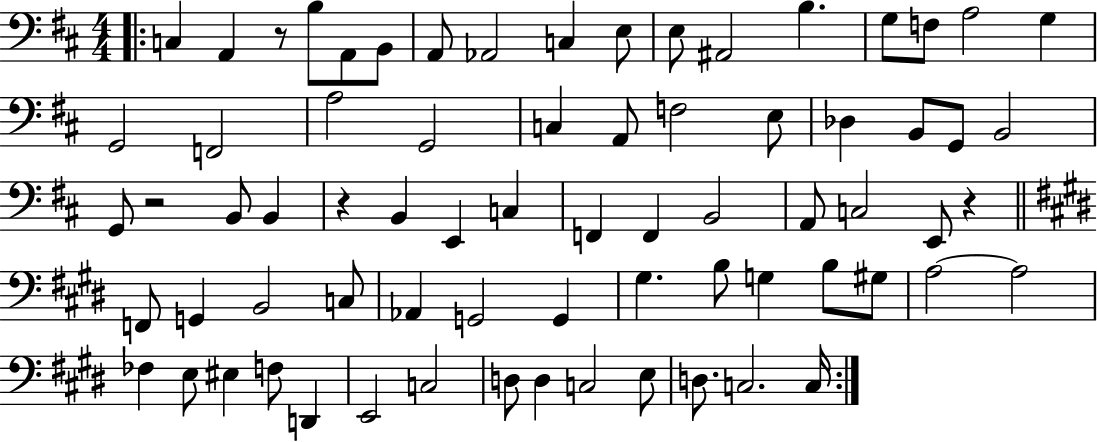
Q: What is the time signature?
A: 4/4